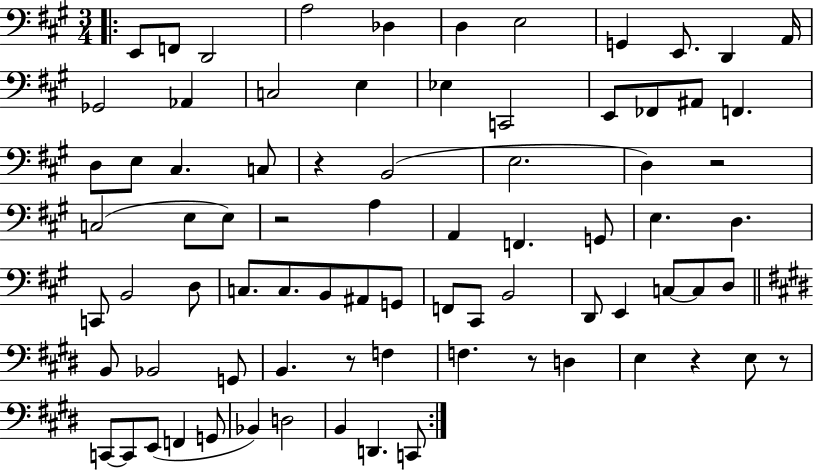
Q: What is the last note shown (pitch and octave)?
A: C2